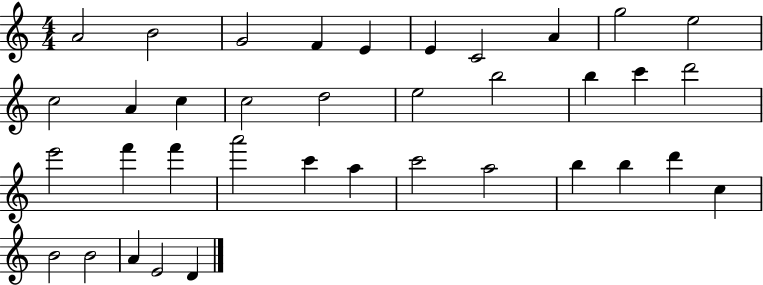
{
  \clef treble
  \numericTimeSignature
  \time 4/4
  \key c \major
  a'2 b'2 | g'2 f'4 e'4 | e'4 c'2 a'4 | g''2 e''2 | \break c''2 a'4 c''4 | c''2 d''2 | e''2 b''2 | b''4 c'''4 d'''2 | \break e'''2 f'''4 f'''4 | a'''2 c'''4 a''4 | c'''2 a''2 | b''4 b''4 d'''4 c''4 | \break b'2 b'2 | a'4 e'2 d'4 | \bar "|."
}